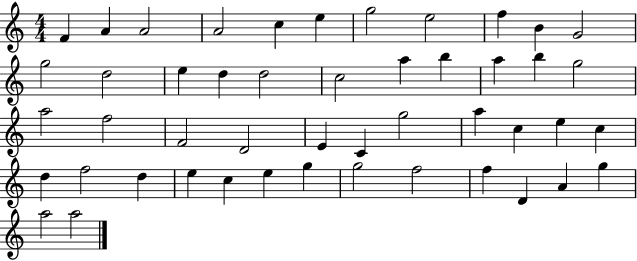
F4/q A4/q A4/h A4/h C5/q E5/q G5/h E5/h F5/q B4/q G4/h G5/h D5/h E5/q D5/q D5/h C5/h A5/q B5/q A5/q B5/q G5/h A5/h F5/h F4/h D4/h E4/q C4/q G5/h A5/q C5/q E5/q C5/q D5/q F5/h D5/q E5/q C5/q E5/q G5/q G5/h F5/h F5/q D4/q A4/q G5/q A5/h A5/h